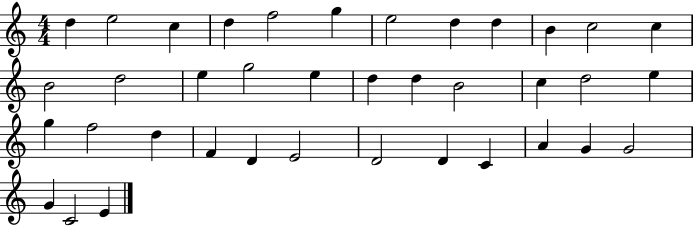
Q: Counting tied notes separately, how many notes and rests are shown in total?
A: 38